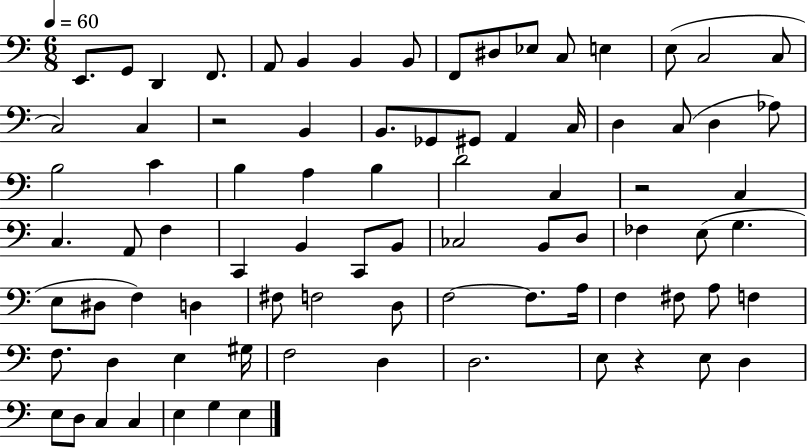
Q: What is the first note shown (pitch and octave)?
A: E2